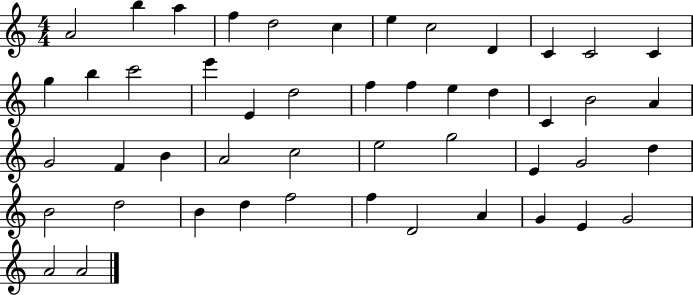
X:1
T:
M:4/4
L:1/8
K:C
A4 b2 a2 | f2 d4 c2 | e2 c4 D2 | C2 C4 C2 |
g2 b2 c'4 | e'2 E2 d4 | f2 f2 e2 d2 | C2 B4 A2 |
G4 F2 B2 | A4 c4 | e4 g4 | E2 G4 d2 |
B4 d4 | B2 d2 f4 | f2 D4 A2 | G2 E2 G4 |
A4 A4 |]